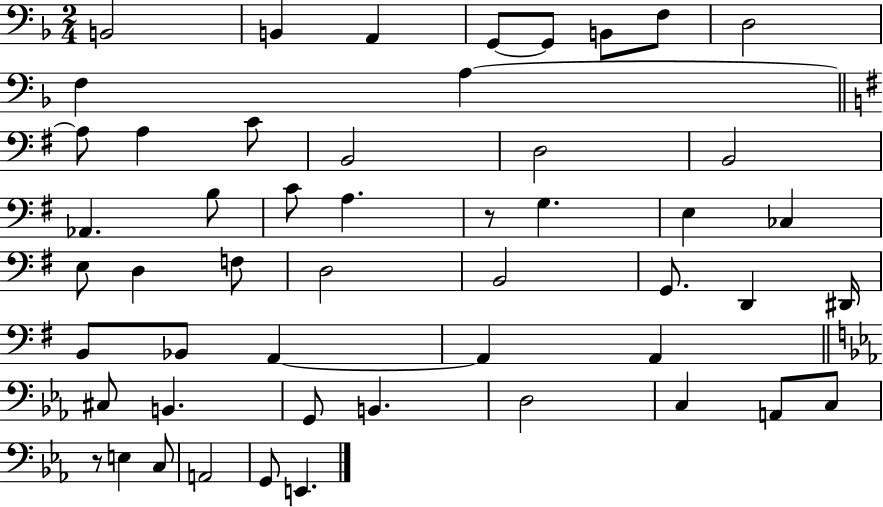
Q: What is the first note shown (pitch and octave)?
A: B2